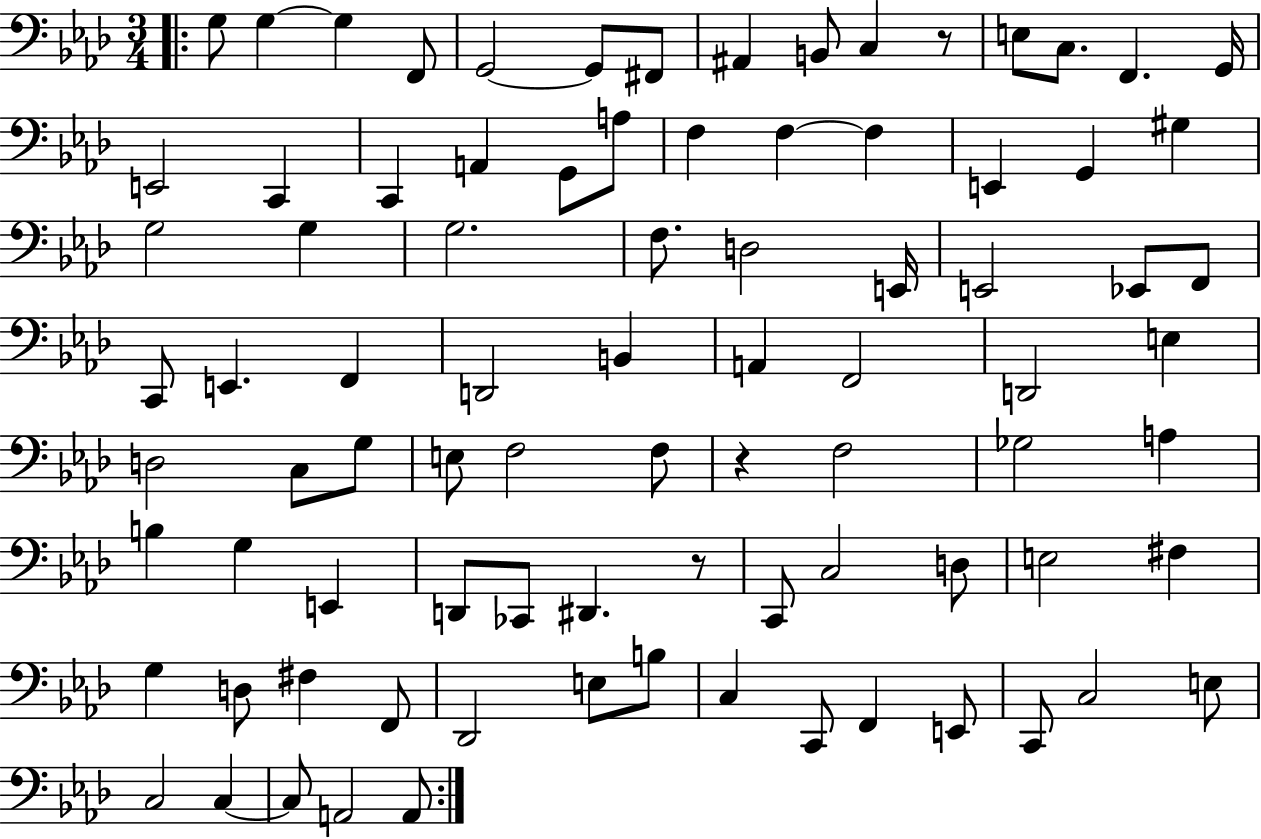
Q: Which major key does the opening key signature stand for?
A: Ab major